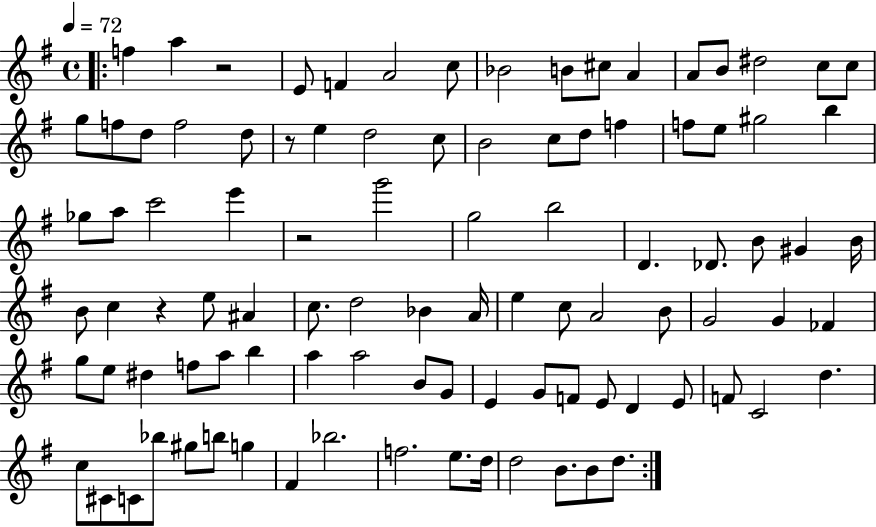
F5/q A5/q R/h E4/e F4/q A4/h C5/e Bb4/h B4/e C#5/e A4/q A4/e B4/e D#5/h C5/e C5/e G5/e F5/e D5/e F5/h D5/e R/e E5/q D5/h C5/e B4/h C5/e D5/e F5/q F5/e E5/e G#5/h B5/q Gb5/e A5/e C6/h E6/q R/h G6/h G5/h B5/h D4/q. Db4/e. B4/e G#4/q B4/s B4/e C5/q R/q E5/e A#4/q C5/e. D5/h Bb4/q A4/s E5/q C5/e A4/h B4/e G4/h G4/q Fb4/q G5/e E5/e D#5/q F5/e A5/e B5/q A5/q A5/h B4/e G4/e E4/q G4/e F4/e E4/e D4/q E4/e F4/e C4/h D5/q. C5/e C#4/e C4/e Bb5/e G#5/e B5/e G5/q F#4/q Bb5/h. F5/h. E5/e. D5/s D5/h B4/e. B4/e D5/e.